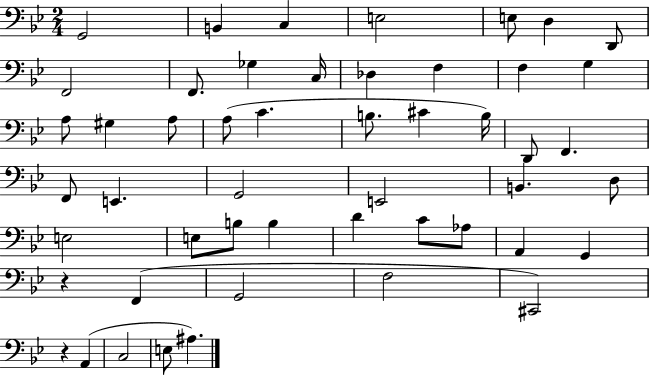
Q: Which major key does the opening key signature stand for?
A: Bb major